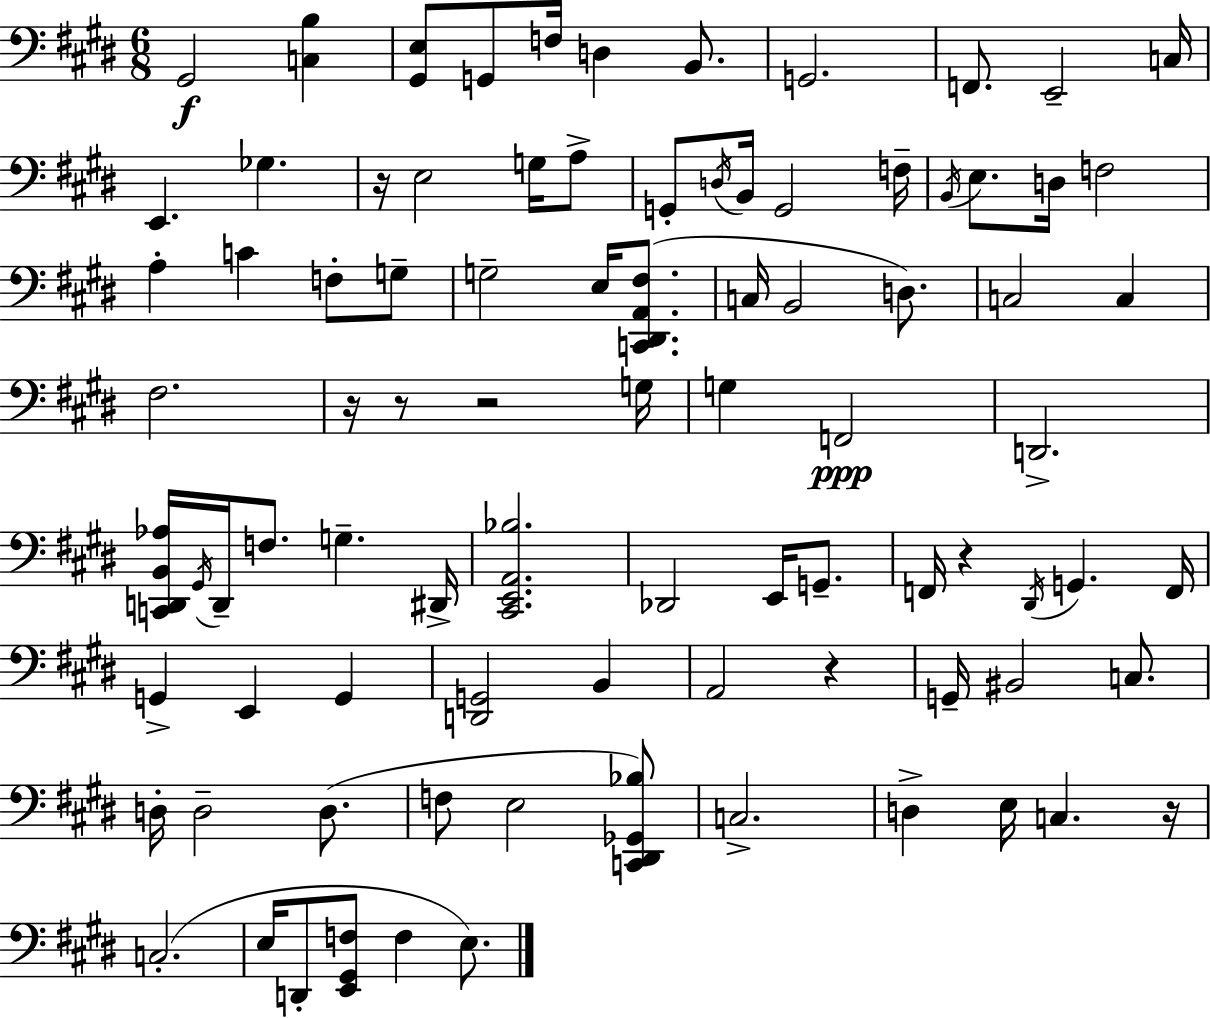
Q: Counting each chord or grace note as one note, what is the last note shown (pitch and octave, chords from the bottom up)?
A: E3